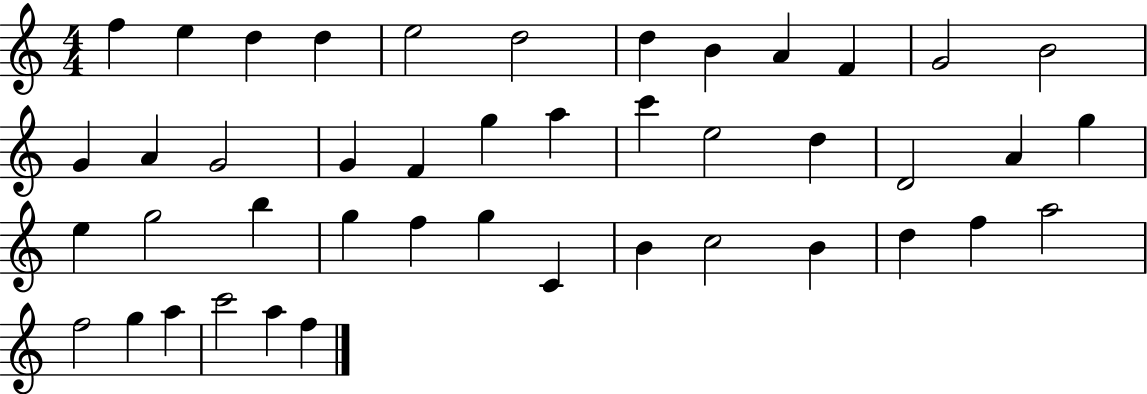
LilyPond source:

{
  \clef treble
  \numericTimeSignature
  \time 4/4
  \key c \major
  f''4 e''4 d''4 d''4 | e''2 d''2 | d''4 b'4 a'4 f'4 | g'2 b'2 | \break g'4 a'4 g'2 | g'4 f'4 g''4 a''4 | c'''4 e''2 d''4 | d'2 a'4 g''4 | \break e''4 g''2 b''4 | g''4 f''4 g''4 c'4 | b'4 c''2 b'4 | d''4 f''4 a''2 | \break f''2 g''4 a''4 | c'''2 a''4 f''4 | \bar "|."
}